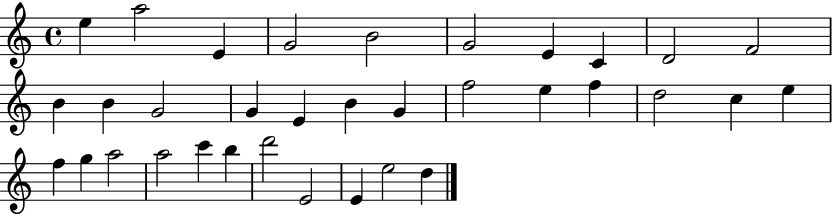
X:1
T:
M:C
L:1/8
K:C
e2 a4 E2 | G4 B4 | G4 E2 C2 | D4 F4 |
B2 B2 G4 | G2 E2 B2 G2 | f4 e2 f2 | d4 c2 e2 |
f2 g2 a4 | a4 c'2 b2 | d'4 E4 | E2 e4 d2 |]